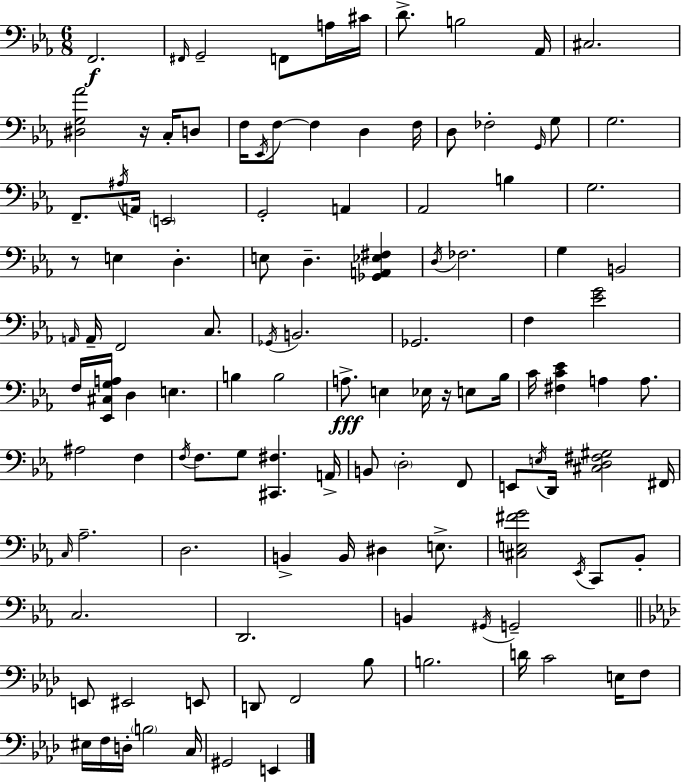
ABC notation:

X:1
T:
M:6/8
L:1/8
K:Cm clef=bass
!f!F,,6 | {^F,,/2} !tenuto!G,,4 =F,, =A,/2 ^C/2 | !accent!D3/2 =B,4 A,,/2 | ^C,6 |
[^D,G,A]4 z/2 .C,/2 =D, | F,/2 {/E,,/2} F,- F,2 D,2 F,/2 | D, ._F,4 {G,,/2} G, | G,6 |
!tenuto!F,,3/2 {/^A,/2} =A,,/2 =E,,4 | .G,,4 =A,,2 | A,,4 =B,2 | G,6 |
z =E,2 .D,3 | =E, !tenuto!D,3 [_G,,=A,,_E,^F,]2 | {/D,/2} _F,6 | G,2 =B,,4 |
{=A,,/2} !tenuto!=A,,/2 F,,4 C,3/2 | {/_G,,/2} =B,,6 | _G,,6 | F,2 [EG]4 |
F,/2 [E,,^C,G,=A,]/2 D,2 =E,3 | =B,2 =B,4 | !fff!!accent!=A,3/2 =E,2 _E,/2 z/2 =E, B,/2 | C/2 [^F,CE]2 =A,2 =A,3/2 |
^A,4 F,2 | {/F,/2} F,3/2 G, [^C,,^F,]3 !accent!=A,,/2 | =B,, .D,4 F,, | =E,, {/=E,/2} D,,/2 [^C,D,^F,^G,]4 ^F,,/2 |
{C,/2} !tenuto!A,6 | D,6 | !accent!=B,,2 =B,,/2 ^D,2 !accent!=E,3/2 | [^C,=E,^FG]4 {/_E,,/2} =C,, .B,, |
C,6 | D,,6 | =B,,2 {/^G,,/2} !tenuto!=G,,4 ||
K:Ab clef=bass
=E,, ^E,,4 =E,, | =D,, F,,4 B, | =B,6 | =D/2 C4 =E,/2 F, |
^E,/2 F,/2 .=D,/2 =B,4 C,/2 | ^G,,4 =E,,2 |]